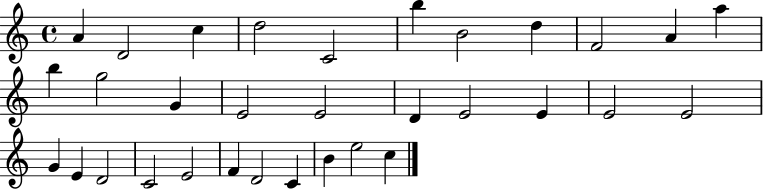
A4/q D4/h C5/q D5/h C4/h B5/q B4/h D5/q F4/h A4/q A5/q B5/q G5/h G4/q E4/h E4/h D4/q E4/h E4/q E4/h E4/h G4/q E4/q D4/h C4/h E4/h F4/q D4/h C4/q B4/q E5/h C5/q